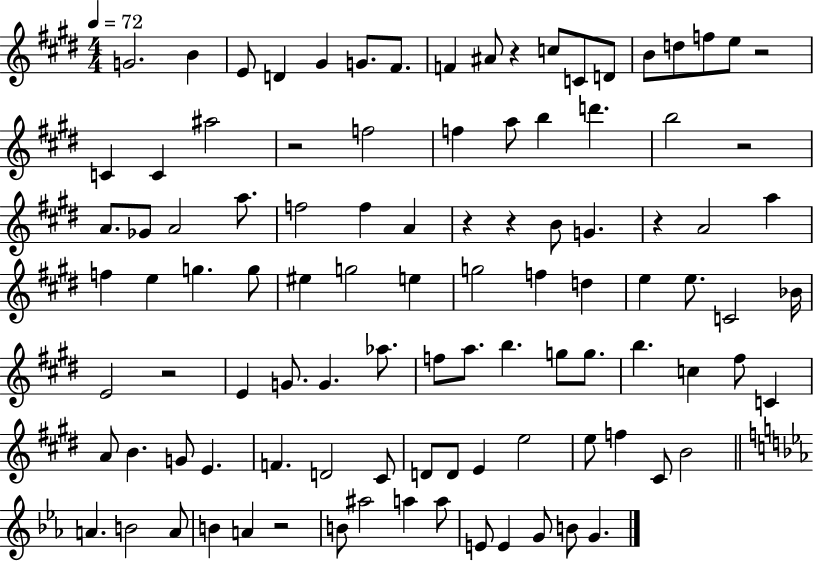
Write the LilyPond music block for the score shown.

{
  \clef treble
  \numericTimeSignature
  \time 4/4
  \key e \major
  \tempo 4 = 72
  g'2. b'4 | e'8 d'4 gis'4 g'8. fis'8. | f'4 ais'8 r4 c''8 c'8 d'8 | b'8 d''8 f''8 e''8 r2 | \break c'4 c'4 ais''2 | r2 f''2 | f''4 a''8 b''4 d'''4. | b''2 r2 | \break a'8. ges'8 a'2 a''8. | f''2 f''4 a'4 | r4 r4 b'8 g'4. | r4 a'2 a''4 | \break f''4 e''4 g''4. g''8 | eis''4 g''2 e''4 | g''2 f''4 d''4 | e''4 e''8. c'2 bes'16 | \break e'2 r2 | e'4 g'8. g'4. aes''8. | f''8 a''8. b''4. g''8 g''8. | b''4. c''4 fis''8 c'4 | \break a'8 b'4. g'8 e'4. | f'4. d'2 cis'8 | d'8 d'8 e'4 e''2 | e''8 f''4 cis'8 b'2 | \break \bar "||" \break \key ees \major a'4. b'2 a'8 | b'4 a'4 r2 | b'8 ais''2 a''4 a''8 | e'8 e'4 g'8 b'8 g'4. | \break \bar "|."
}